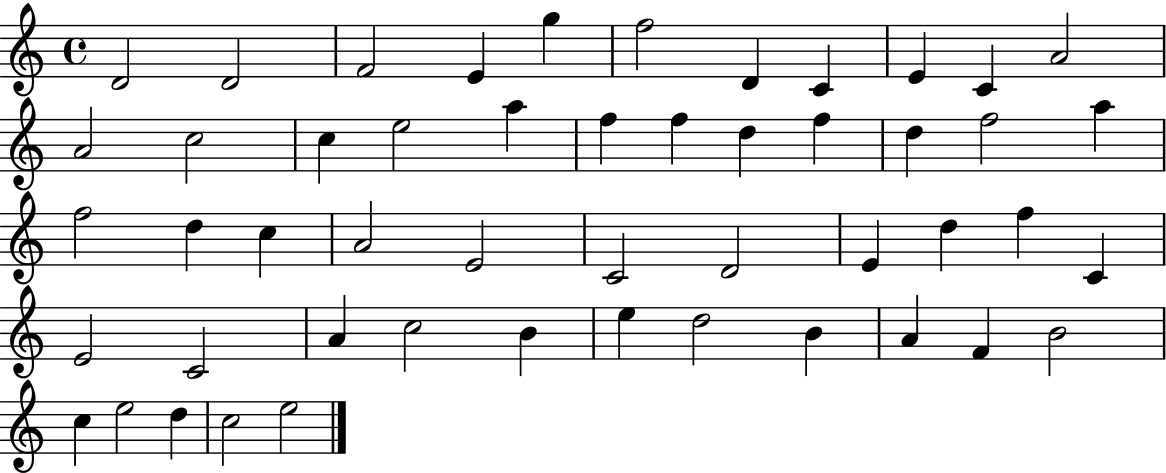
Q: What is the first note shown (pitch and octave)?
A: D4